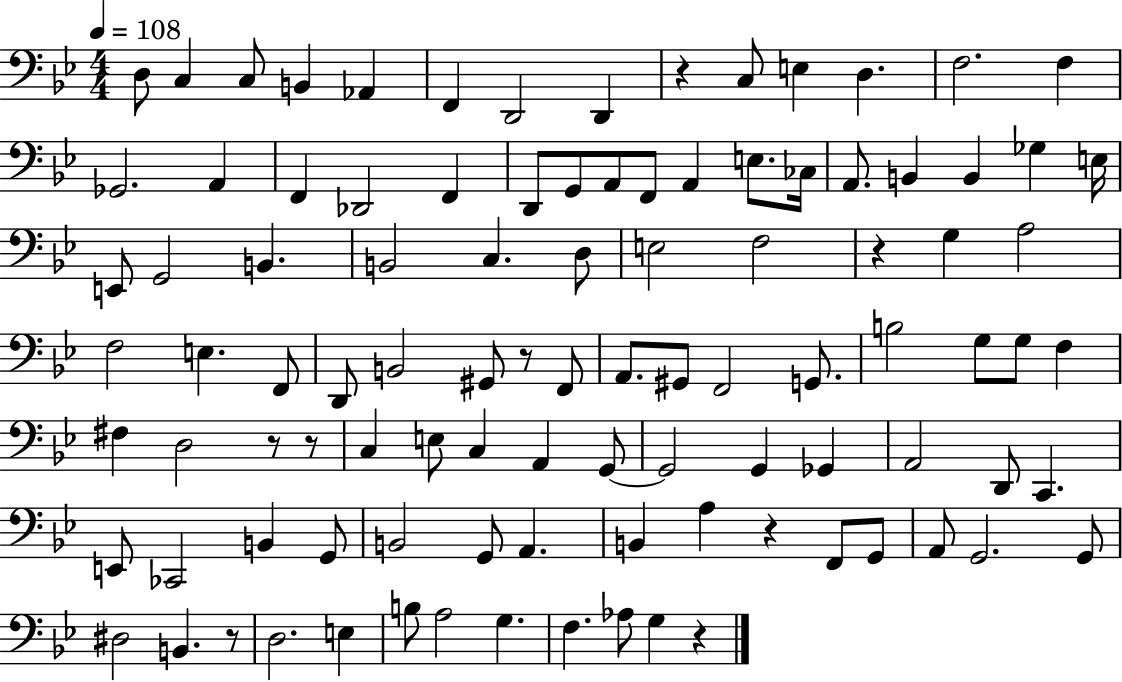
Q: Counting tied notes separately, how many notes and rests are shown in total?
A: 100